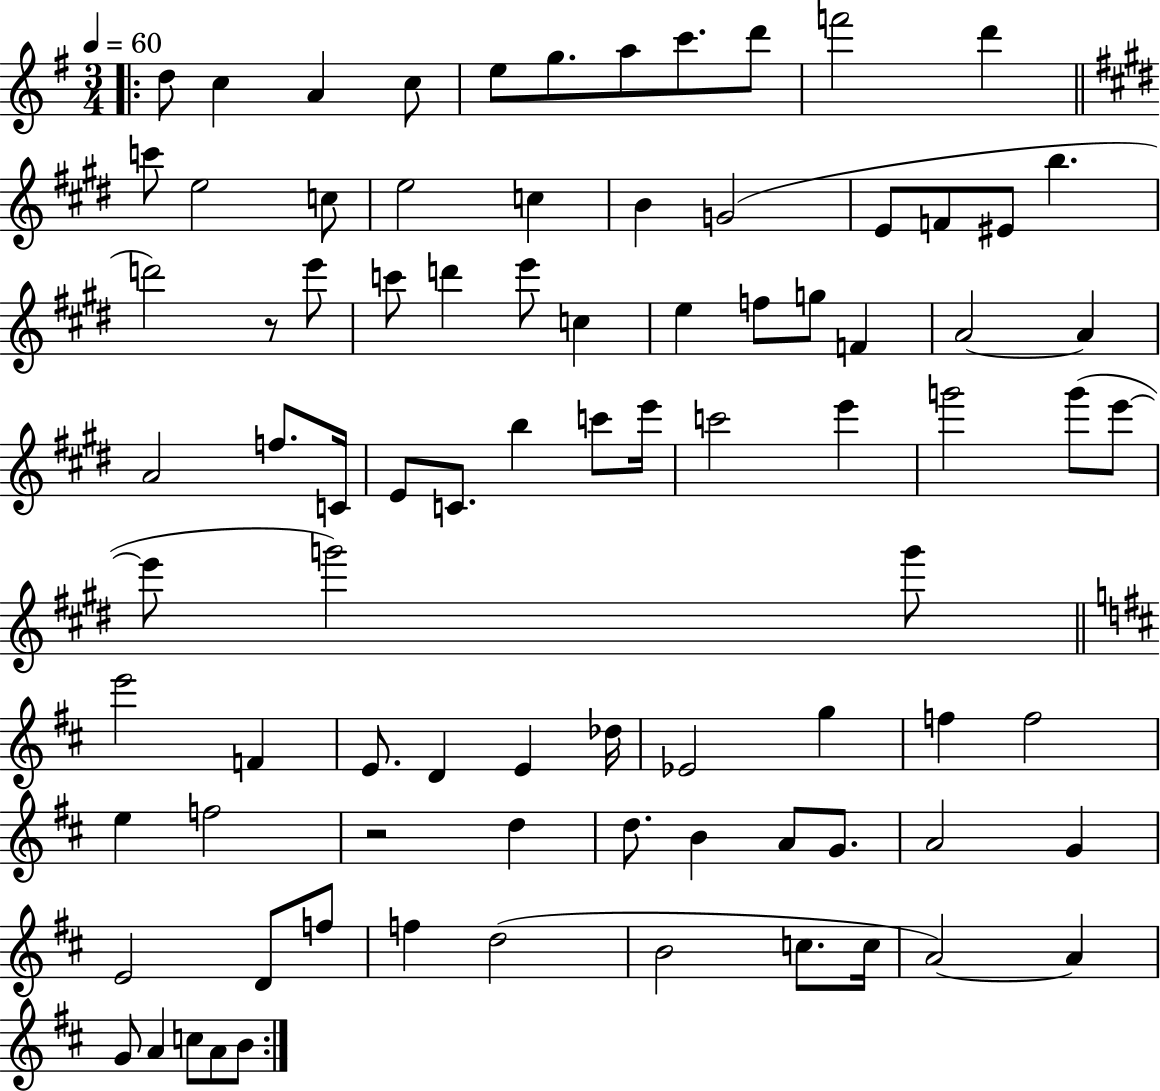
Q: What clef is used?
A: treble